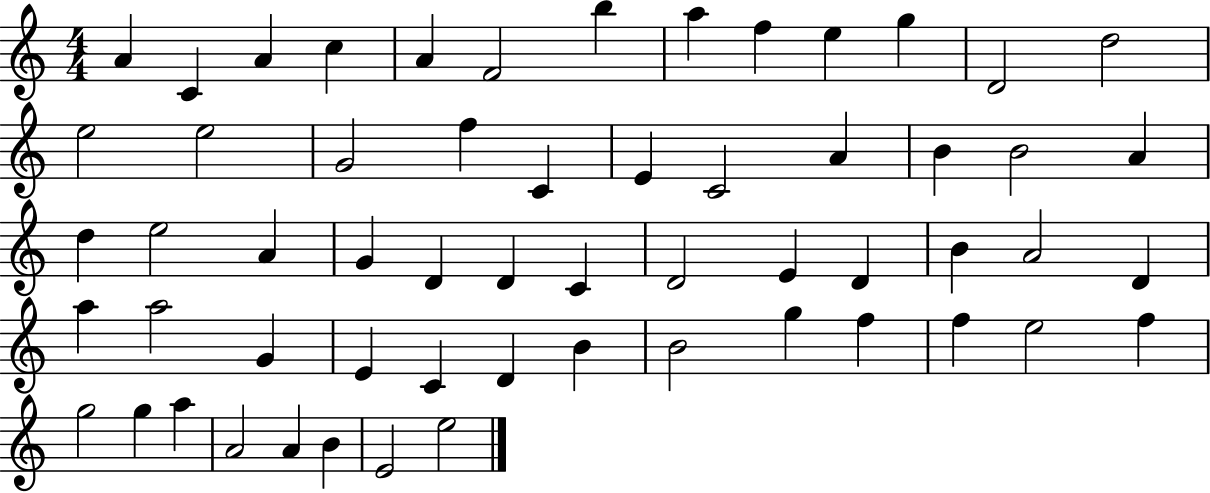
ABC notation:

X:1
T:
M:4/4
L:1/8
K:C
A2 C2 A2 c2 | A2 F4 b2 | a2 f2 e2 g2 | D4 d4 |
e4 e4 | G4 f2 C2 | E2 C4 A2 | B2 B4 A2 |
d2 e4 A2 | G2 D2 D2 C2 | D4 E2 D2 | B2 A4 D2 |
a2 a4 G2 | E2 C2 D2 B2 | B4 g2 f2 | f2 e4 f2 |
g4 g2 a2 | A4 A2 B2 | E4 e4 |]